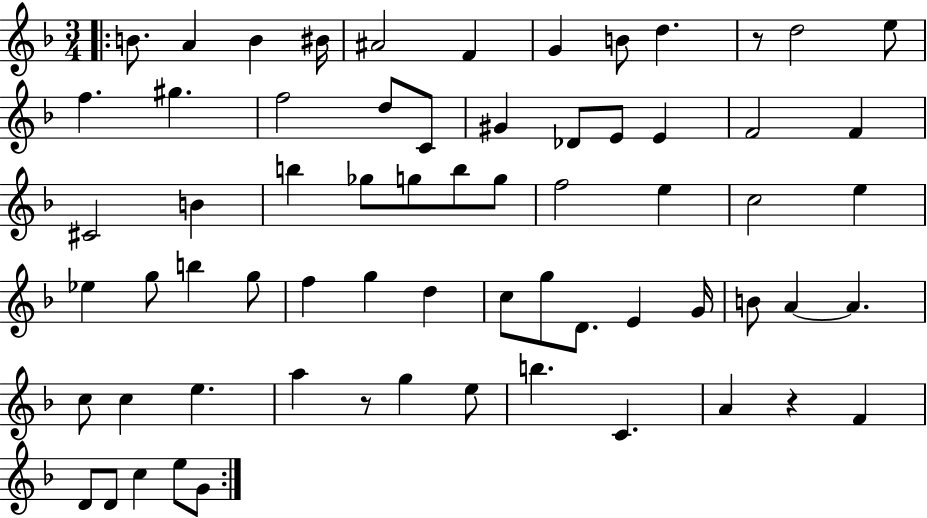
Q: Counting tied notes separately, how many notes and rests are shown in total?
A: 66